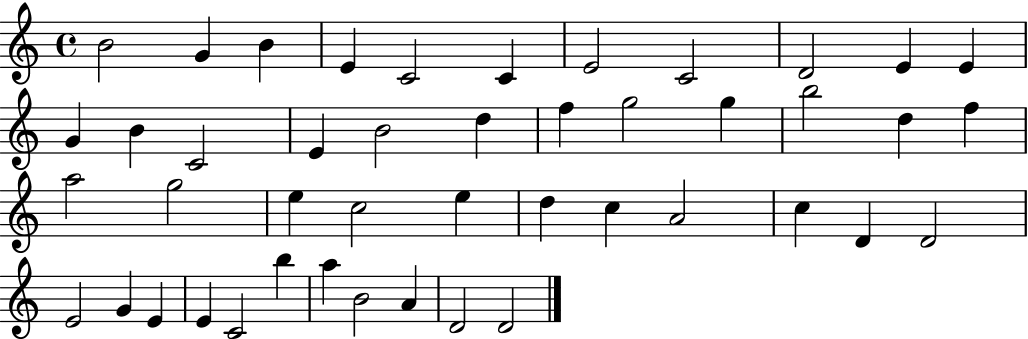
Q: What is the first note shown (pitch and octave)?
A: B4